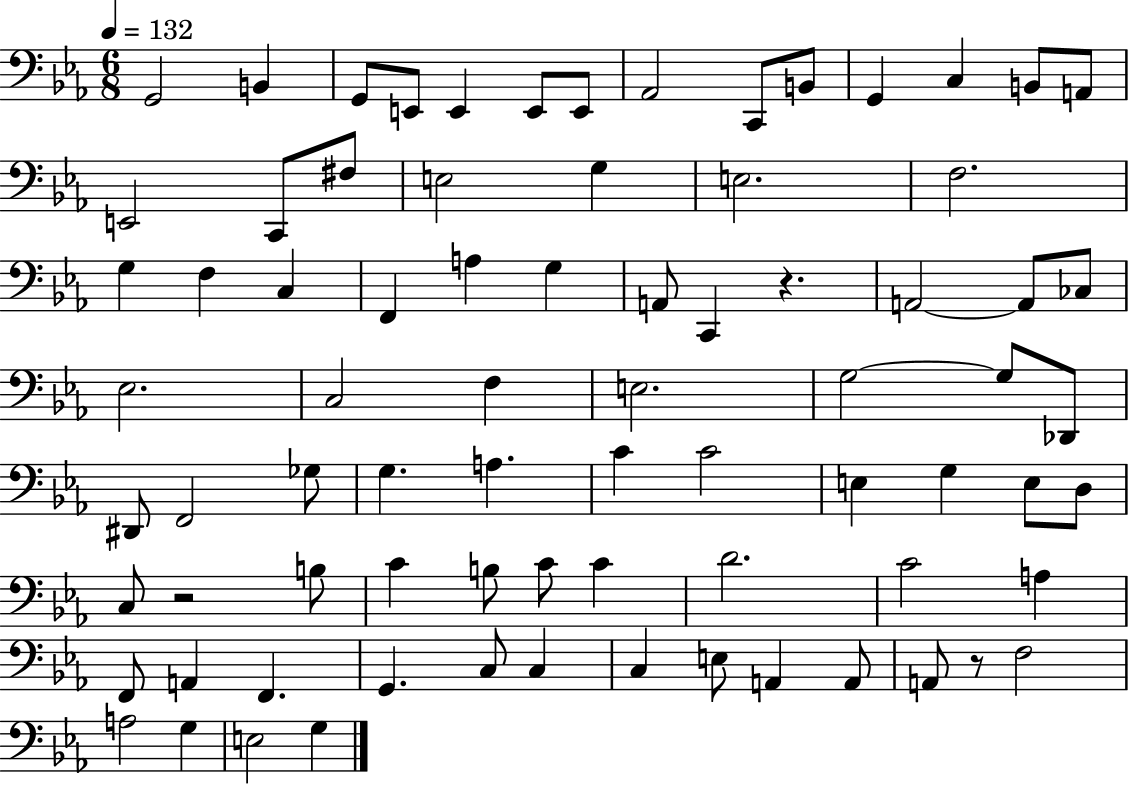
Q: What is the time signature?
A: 6/8